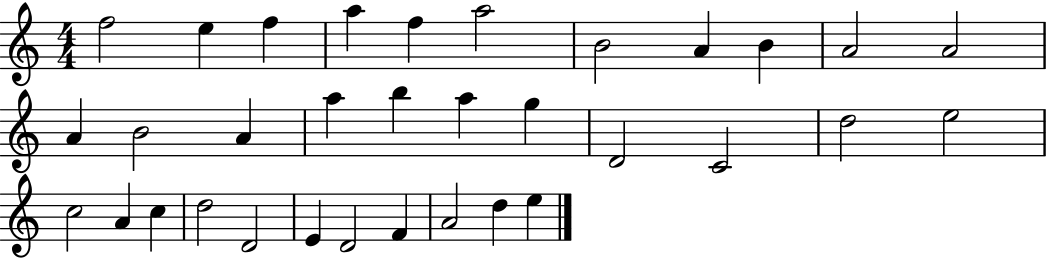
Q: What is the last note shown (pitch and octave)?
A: E5